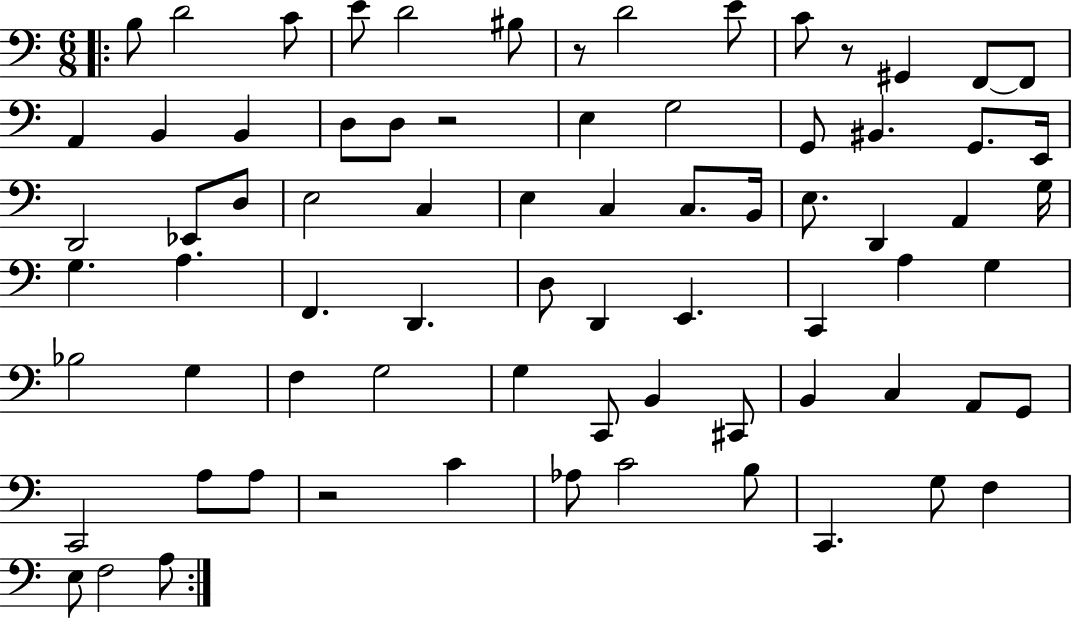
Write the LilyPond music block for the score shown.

{
  \clef bass
  \numericTimeSignature
  \time 6/8
  \key c \major
  \repeat volta 2 { \bar ".|:" b8 d'2 c'8 | e'8 d'2 bis8 | r8 d'2 e'8 | c'8 r8 gis,4 f,8~ f,8 | \break a,4 b,4 b,4 | d8 d8 r2 | e4 g2 | g,8 bis,4. g,8. e,16 | \break d,2 ees,8 d8 | e2 c4 | e4 c4 c8. b,16 | e8. d,4 a,4 g16 | \break g4. a4. | f,4. d,4. | d8 d,4 e,4. | c,4 a4 g4 | \break bes2 g4 | f4 g2 | g4 c,8 b,4 cis,8 | b,4 c4 a,8 g,8 | \break c,2 a8 a8 | r2 c'4 | aes8 c'2 b8 | c,4. g8 f4 | \break e8 f2 a8 | }
}